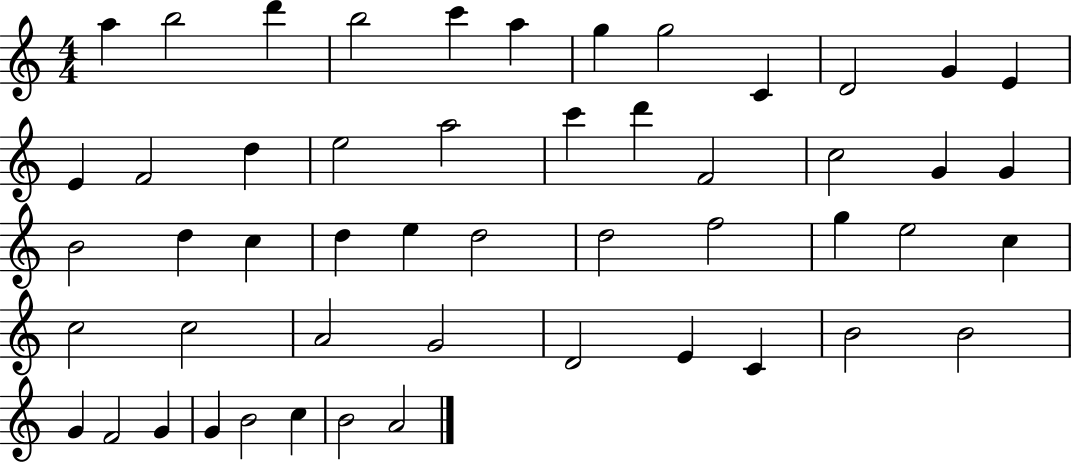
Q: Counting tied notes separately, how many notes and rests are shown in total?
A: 51